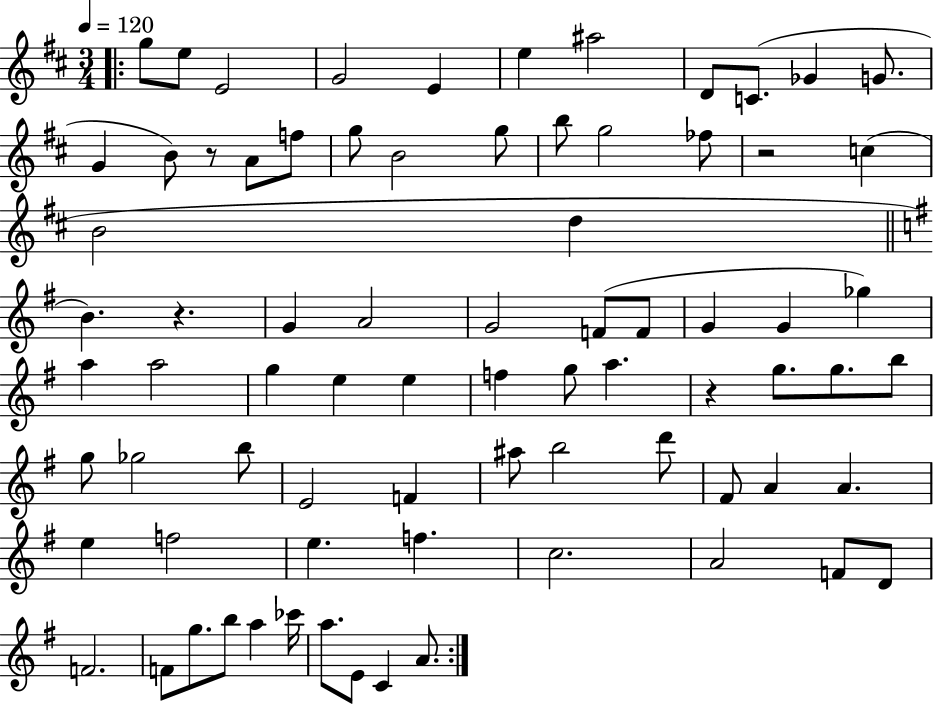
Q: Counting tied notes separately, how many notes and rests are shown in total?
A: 77